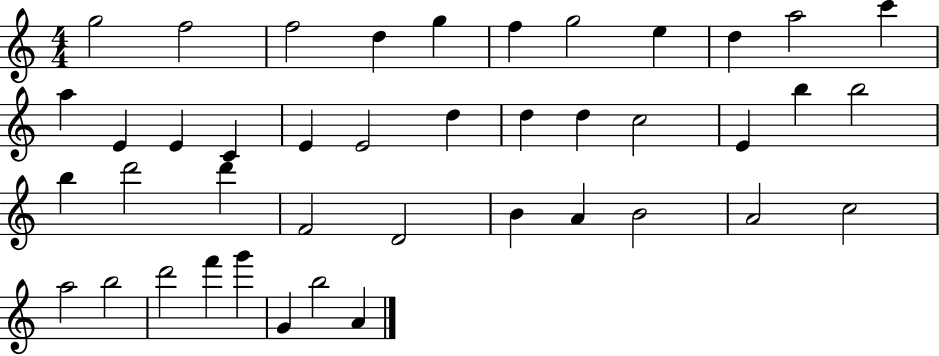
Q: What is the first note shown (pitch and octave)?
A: G5